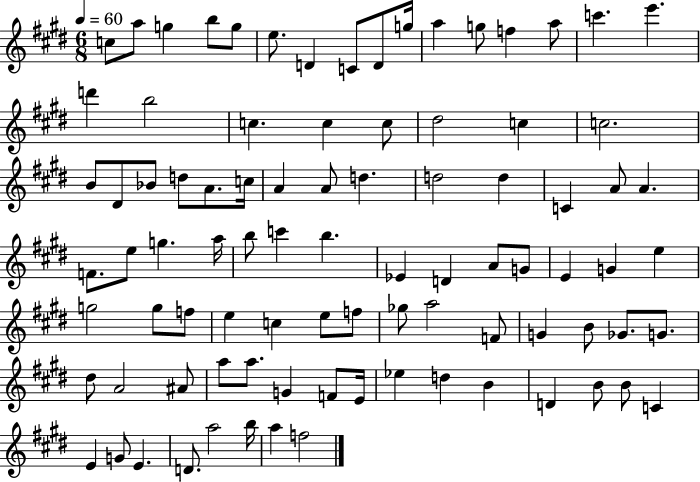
C5/e A5/e G5/q B5/e G5/e E5/e. D4/q C4/e D4/e G5/s A5/q G5/e F5/q A5/e C6/q. E6/q. D6/q B5/h C5/q. C5/q C5/e D#5/h C5/q C5/h. B4/e D#4/e Bb4/e D5/e A4/e. C5/s A4/q A4/e D5/q. D5/h D5/q C4/q A4/e A4/q. F4/e. E5/e G5/q. A5/s B5/e C6/q B5/q. Eb4/q D4/q A4/e G4/e E4/q G4/q E5/q G5/h G5/e F5/e E5/q C5/q E5/e F5/e Gb5/e A5/h F4/e G4/q B4/e Gb4/e. G4/e. D#5/e A4/h A#4/e A5/e A5/e. G4/q F4/e E4/s Eb5/q D5/q B4/q D4/q B4/e B4/e C4/q E4/q G4/e E4/q. D4/e. A5/h B5/s A5/q F5/h